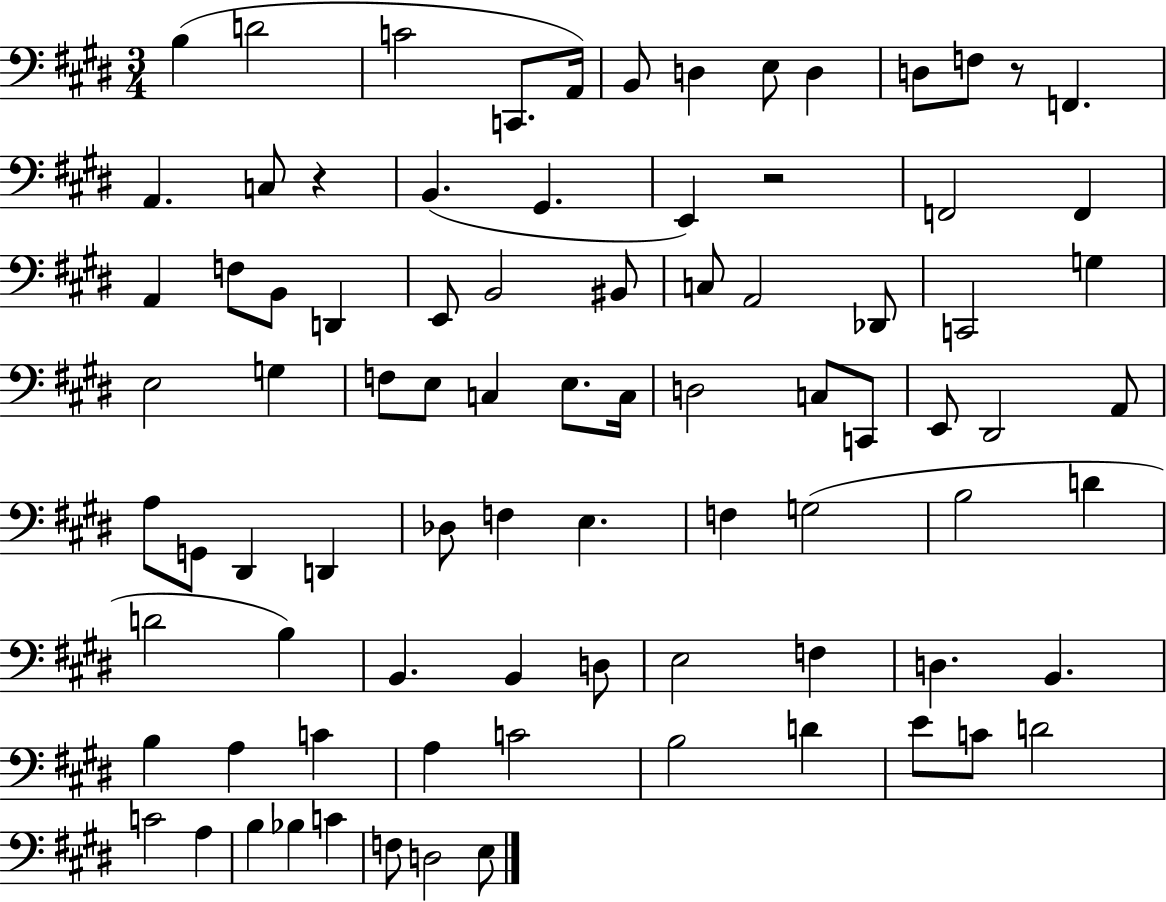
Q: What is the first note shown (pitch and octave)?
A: B3